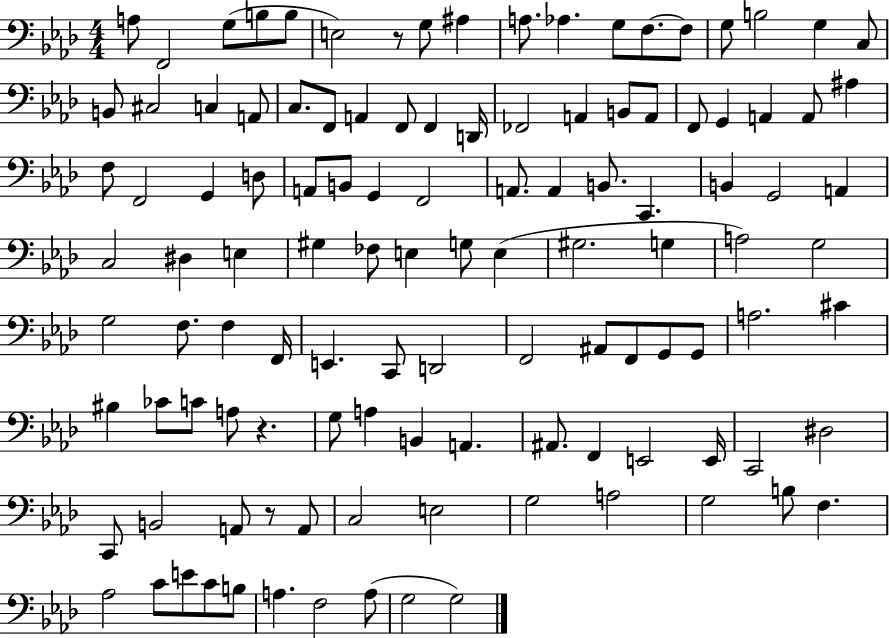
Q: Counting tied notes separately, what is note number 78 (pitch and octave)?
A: B#3